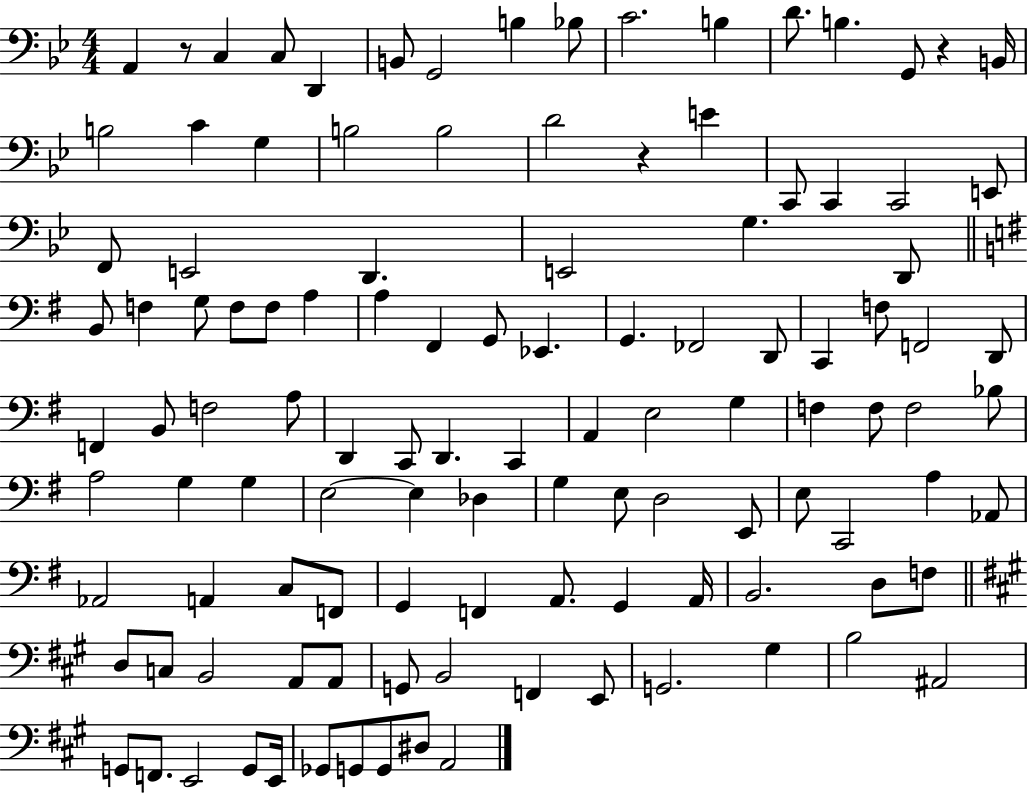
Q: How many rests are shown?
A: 3